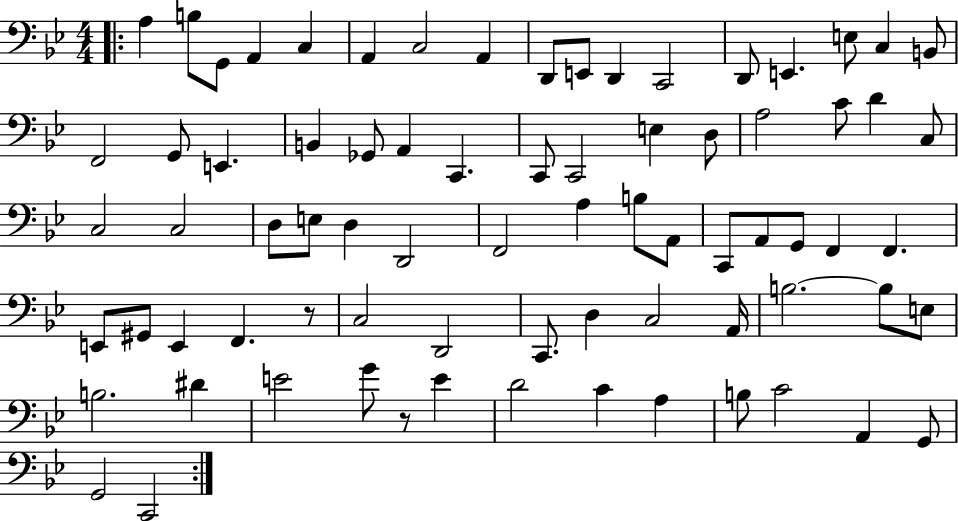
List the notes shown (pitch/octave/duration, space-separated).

A3/q B3/e G2/e A2/q C3/q A2/q C3/h A2/q D2/e E2/e D2/q C2/h D2/e E2/q. E3/e C3/q B2/e F2/h G2/e E2/q. B2/q Gb2/e A2/q C2/q. C2/e C2/h E3/q D3/e A3/h C4/e D4/q C3/e C3/h C3/h D3/e E3/e D3/q D2/h F2/h A3/q B3/e A2/e C2/e A2/e G2/e F2/q F2/q. E2/e G#2/e E2/q F2/q. R/e C3/h D2/h C2/e. D3/q C3/h A2/s B3/h. B3/e E3/e B3/h. D#4/q E4/h G4/e R/e E4/q D4/h C4/q A3/q B3/e C4/h A2/q G2/e G2/h C2/h